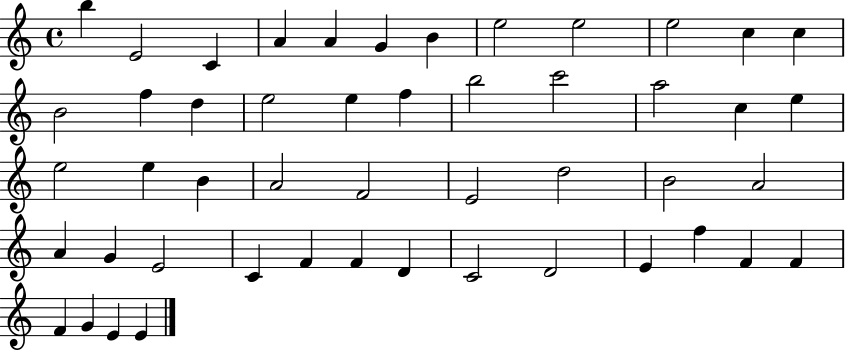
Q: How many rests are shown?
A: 0